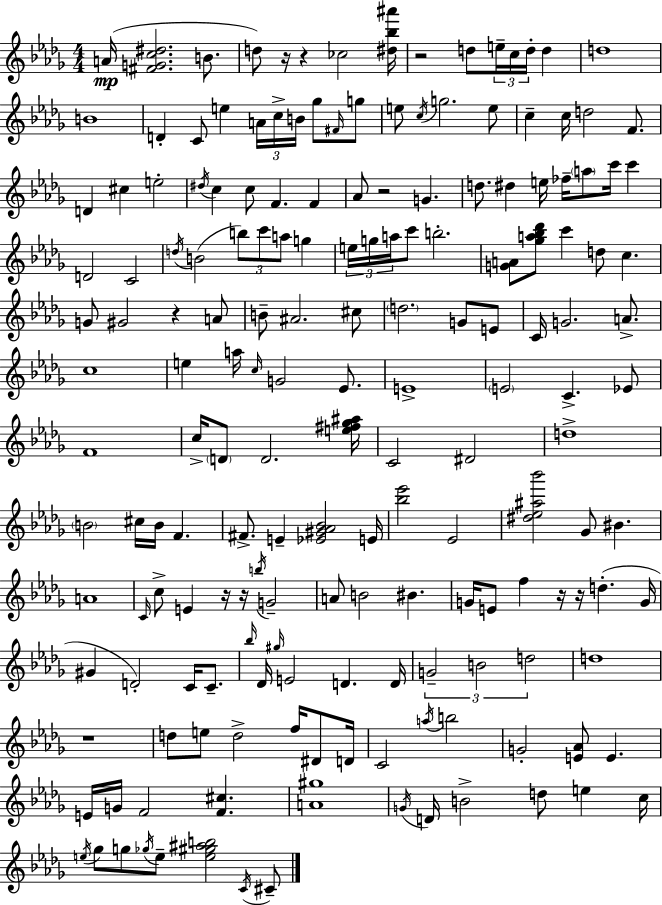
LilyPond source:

{
  \clef treble
  \numericTimeSignature
  \time 4/4
  \key bes \minor
  a'16(\mp <fis' g' c'' dis''>2. b'8. | d''8) r16 r4 ces''2 <dis'' bes'' ais'''>16 | r2 d''8 \tuplet 3/2 { e''16-- c''16 d''16-. } d''4 | d''1 | \break b'1 | d'4-. c'8 e''4 \tuplet 3/2 { a'16 c''16-> b'16 } ges''8 \grace { fis'16 } g''8 | e''8 \acciaccatura { c''16 } g''2. e''8 | c''4-- c''16 d''2 f'8. | \break d'4 cis''4 e''2-. | \acciaccatura { dis''16 } c''4 c''8 f'4. f'4 | aes'8 r2 g'4. | d''8. dis''4 e''16 fes''16-- \parenthesize a''8 c'''16 c'''4 | \break d'2 c'2 | \acciaccatura { d''16 }( b'2 \tuplet 3/2 { b''8) c'''8 a''8 } g''4 | \tuplet 3/2 { e''16 g''16 a''16 } c'''8 b''2.-. | <g' a'>8 <ges'' a'' bes'' des'''>8 c'''4 d''8 c''4. | \break g'8 gis'2 r4 a'8 | b'8-- ais'2. cis''8 | \parenthesize d''2. g'8 e'8 | c'16 g'2. a'8.-> | \break c''1 | e''4 a''16 \grace { c''16 } g'2 ees'8. | e'1-> | \parenthesize e'2 c'4.-> ees'8 | \break f'1 | c''16-> \parenthesize d'8 d'2. <e'' fis'' ges'' ais''>16 | c'2 dis'2 | d''1-> | \break \parenthesize b'2 cis''16 b'16 f'4. | fis'8.-> e'4-- <ees' gis' aes' bes'>2 e'16 | <bes'' ees'''>2 ees'2 | <dis'' ees'' ais'' bes'''>2 ges'8 bis'4. | \break a'1 | \grace { c'16 } c''8-> e'4 r16 r16 \acciaccatura { b''16 } g'2-- | a'8 b'2 bis'4. | g'16 e'8 f''4 r16 r16 d''4.-.( g'16 | \break gis'4 d'2-.) c'16 c'8.-- | \grace { bes''16 } des'16 \grace { gis''16 } e'2 d'4. d'16 | \tuplet 3/2 { g'2-- b'2 d''2 } | d''1 | \break r1 | d''8 e''8 d''2-> f''16 dis'8 d'16 | c'2 \acciaccatura { a''16 } b''2 | g'2-. <e' aes'>8 e'4. | \break e'16 g'16 f'2 <f' cis''>4. | <a' gis''>1 | \acciaccatura { g'16 } d'16 b'2-> d''8 e''4 c''16 | \acciaccatura { e''16 } ges''8 g''8 \acciaccatura { ges''16 } e''8-- <e'' gis'' ais'' b''>2 \acciaccatura { c'16 } cis'8-- | \break \bar "|."
}